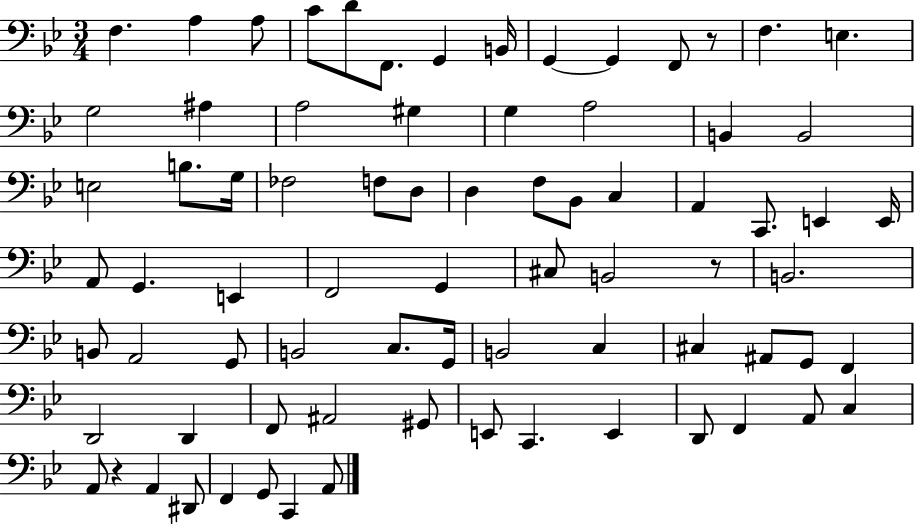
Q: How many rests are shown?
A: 3